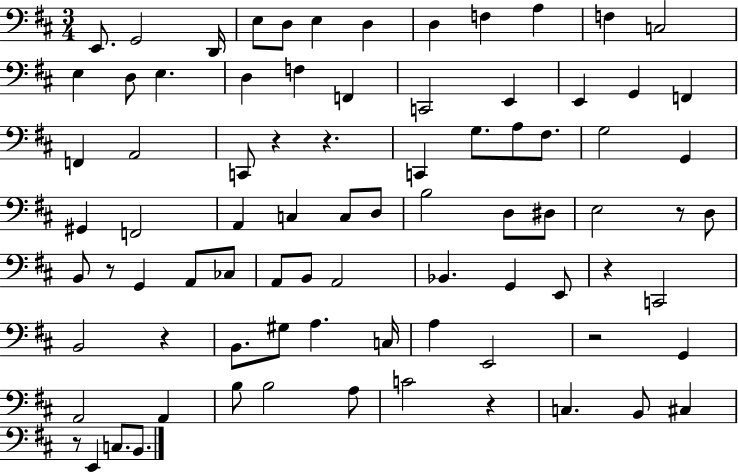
X:1
T:
M:3/4
L:1/8
K:D clef=bass
E,,3/2 G,,4 D,,/2 | E, D, E,2 D,2 | D,2 =F,2 A,2 | =F,2 =C,4 |
E,2 D, E,3 | D,2 =F,2 =F,,2 | =C,,4 E,,2 | E,,2 G,,2 =F,,2 |
=F,,2 A,,4 | =C,, z2 z3 | =C,,2 G,3/2 A, F,3/2 | G,4 G,,2 |
^G,,2 =F,,4 | A,,2 =C,2 =C, D, | B,4 D, ^D, | E,4 z D, |
B,, z G,,2 A,, _C, | A,, B,, A,,4 | _B,,3 G,,2 E,, | z2 =C,,4 |
B,,4 z2 | B,,3/2 ^G, A,3 =C,/2 | A,2 E,,4 | z4 G,,2 |
A,,4 A,,2 | B, B,4 A, | =C4 z2 | =C,3 B,, ^C,2 |
z E,,2 =C,3/2 B,,3/2 |]